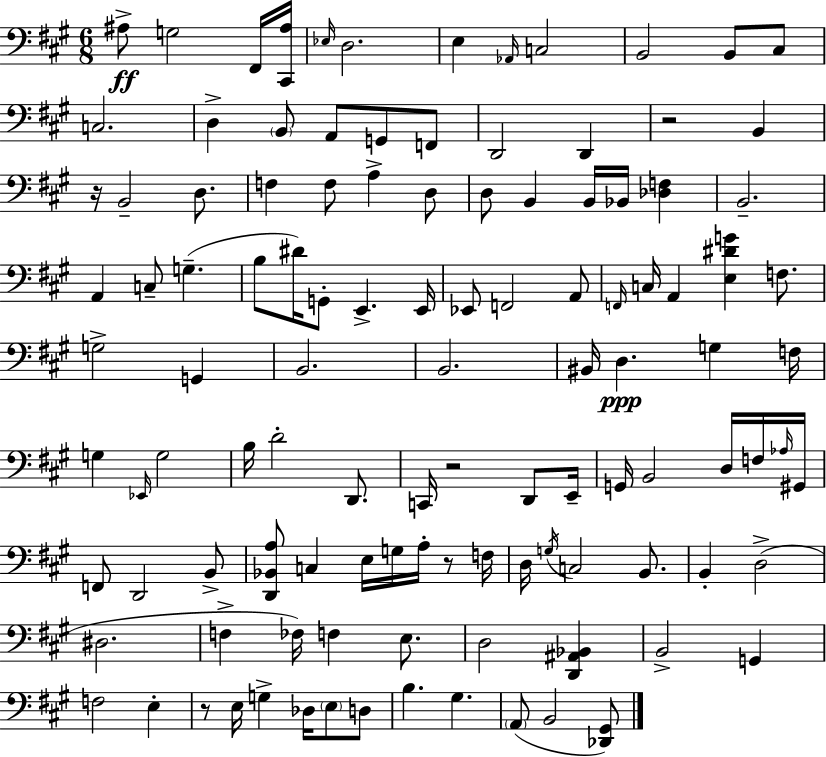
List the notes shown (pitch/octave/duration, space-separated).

A#3/e G3/h F#2/s [C#2,A#3]/s {Eb3/s} D3/h. E3/q {Ab2/s} C3/h B2/h B2/e C#3/e C3/h. D3/q B2/e A2/e G2/e F2/e D2/h D2/q R/h B2/q R/s B2/h D3/e. F3/q F3/e A3/q D3/e D3/e B2/q B2/s Bb2/s [Db3,F3]/q B2/h. A2/q C3/e G3/q. B3/e D#4/s G2/e E2/q. E2/s Eb2/e F2/h A2/e {F2/s} C3/s A2/q [E3,D#4,G4]/q F3/e. G3/h G2/q B2/h. B2/h. B#2/s D3/q. G3/q F3/s G3/q {Eb2/s} G3/h B3/s D4/h D2/e. C2/s R/h D2/e E2/s G2/s B2/h D3/s F3/s {Ab3/s} G#2/s F2/e D2/h B2/e [D2,Bb2,A3]/e C3/q E3/s G3/s A3/s R/e F3/s D3/s {G3/s} C3/h B2/e. B2/q D3/h D#3/h. F3/q Fb3/s F3/q E3/e. D3/h [D2,A#2,Bb2]/q B2/h G2/q F3/h E3/q R/e E3/s G3/q Db3/s E3/e D3/e B3/q. G#3/q. A2/e B2/h [Db2,G#2]/e